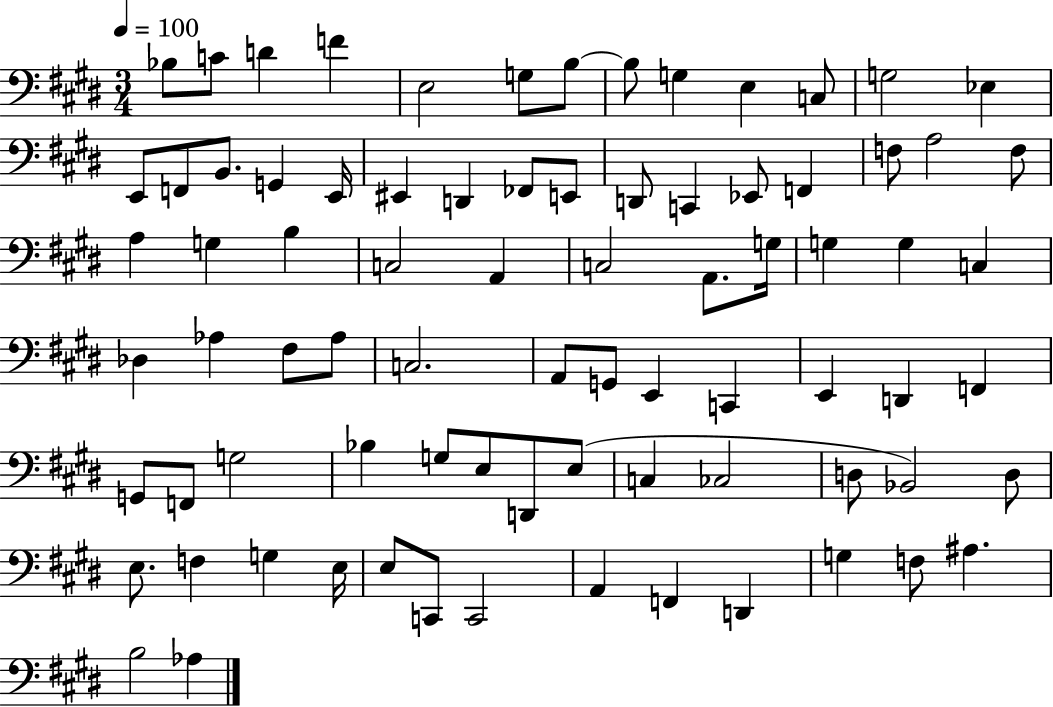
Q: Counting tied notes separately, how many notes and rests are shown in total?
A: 80